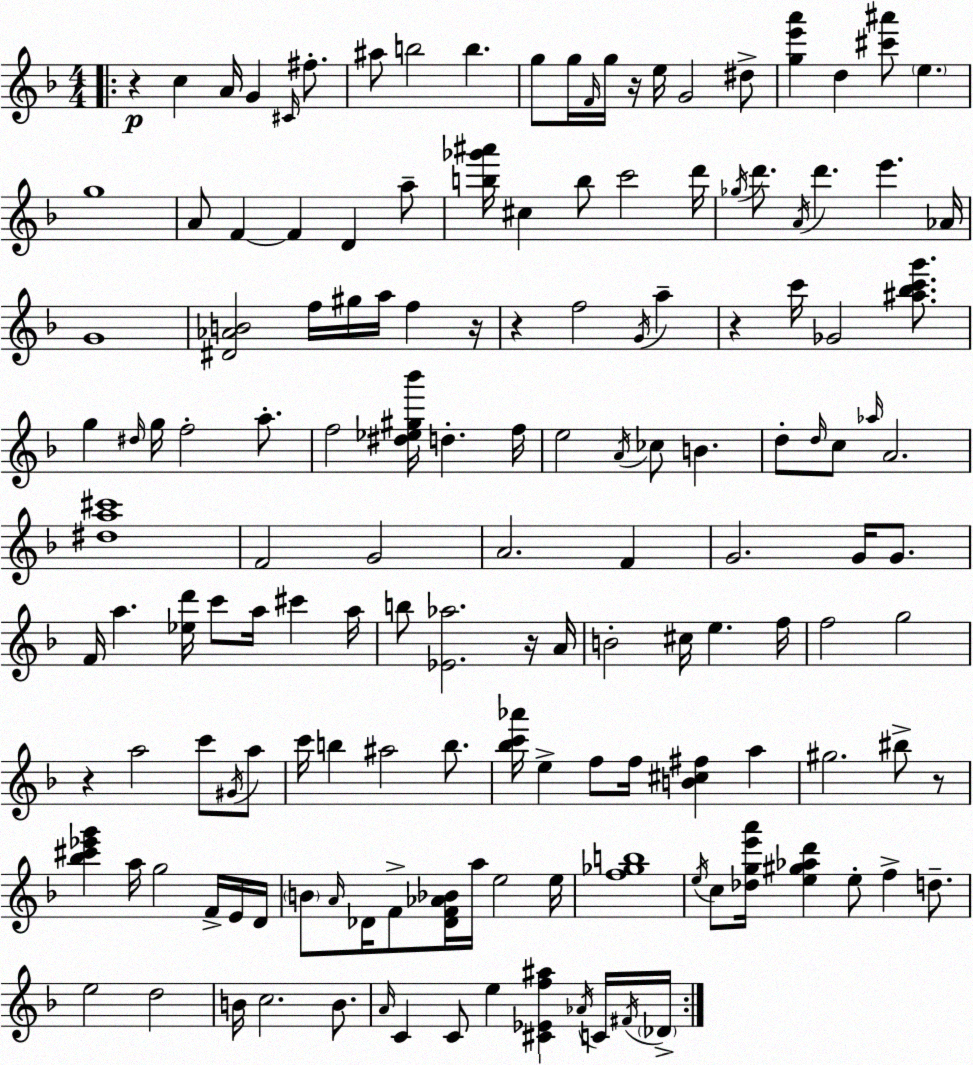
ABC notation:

X:1
T:
M:4/4
L:1/8
K:F
|: !p!z2 c2 A/2 G2 {^C/2} .^f3/2 | ^a =b4 =b3 | g g/2 {F/2} g/2 z/2 e/2 G4 !accent!^d | [ge'a']2 d2 [^c'^a'] e3 |
g8 | A F2- F2 D2 !tenuto!a | [=b_g'^a']/2 ^c2 =b =c'4 d'/2 | {/_g/2} d'3/2 {/A/2} d'3 e'3 _A/2 |
G8 | [^D_A=B]4 f/2 ^g/2 =a/2 f2 z/2 | z2 f4 {/G/2} !tenuto!a2 | z2 c'/2 _G4 [^abc'=g']3/2 |
g2 {^d/2} g/2 .f4 .a3/2 | f4 [^d_e^gb']/2 .=d3 f/2 | e4 {/A/2} _c =B3 | .d {d/2} c {_a/2} =A6 |
[^da^c']8 | F4 G4 | A6 F2 | G6 G/2 G3/2 |
F/2 a3 [_ed']/2 c' a/2 ^c'2 a/2 | =b [_E_a]6 z/2 =A/2 | .=B4 ^c/2 e3 f/2 | f4 g4 |
z2 a4 c' {/^G/2} a | c'/2 =b2 ^a4 =b3/2 | [bc'_a']/2 !accent!e2 f f/2 [=B^c^f]2 =a2 | ^g6 !accent!^b z |
[b^c'_e'g']2 a/2 g4 !accent!F/2 =E/2 D/2 | =B {A/2} _D/2 !accent!F [_DF_A_B]/2 =a/2 e4 e/2 | [f_g=b]8 | {/e/2} c [_dge'a']/2 [e^g_a=d']2 .e !accent!f2 !tenuto!=d3/2 |
e4 d4 | =B/2 c6 =B3/2 | {A/2} C2 C e2 [^C_Ef^a]2 {/_A/2} =C/2 {/^F/2} !accent!_D/2 :|